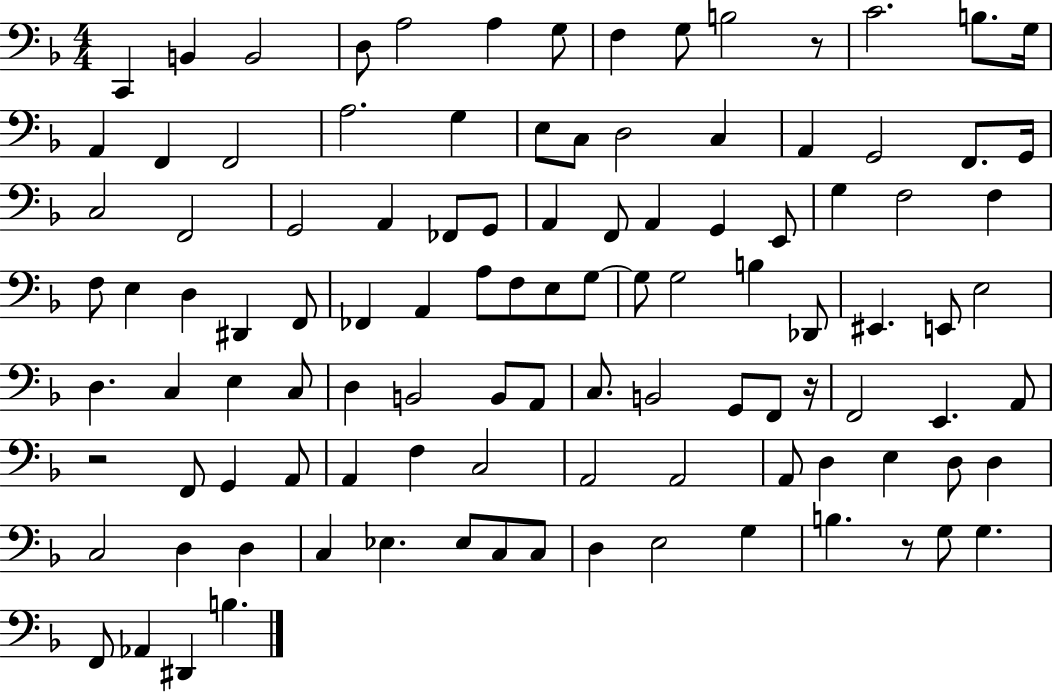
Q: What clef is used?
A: bass